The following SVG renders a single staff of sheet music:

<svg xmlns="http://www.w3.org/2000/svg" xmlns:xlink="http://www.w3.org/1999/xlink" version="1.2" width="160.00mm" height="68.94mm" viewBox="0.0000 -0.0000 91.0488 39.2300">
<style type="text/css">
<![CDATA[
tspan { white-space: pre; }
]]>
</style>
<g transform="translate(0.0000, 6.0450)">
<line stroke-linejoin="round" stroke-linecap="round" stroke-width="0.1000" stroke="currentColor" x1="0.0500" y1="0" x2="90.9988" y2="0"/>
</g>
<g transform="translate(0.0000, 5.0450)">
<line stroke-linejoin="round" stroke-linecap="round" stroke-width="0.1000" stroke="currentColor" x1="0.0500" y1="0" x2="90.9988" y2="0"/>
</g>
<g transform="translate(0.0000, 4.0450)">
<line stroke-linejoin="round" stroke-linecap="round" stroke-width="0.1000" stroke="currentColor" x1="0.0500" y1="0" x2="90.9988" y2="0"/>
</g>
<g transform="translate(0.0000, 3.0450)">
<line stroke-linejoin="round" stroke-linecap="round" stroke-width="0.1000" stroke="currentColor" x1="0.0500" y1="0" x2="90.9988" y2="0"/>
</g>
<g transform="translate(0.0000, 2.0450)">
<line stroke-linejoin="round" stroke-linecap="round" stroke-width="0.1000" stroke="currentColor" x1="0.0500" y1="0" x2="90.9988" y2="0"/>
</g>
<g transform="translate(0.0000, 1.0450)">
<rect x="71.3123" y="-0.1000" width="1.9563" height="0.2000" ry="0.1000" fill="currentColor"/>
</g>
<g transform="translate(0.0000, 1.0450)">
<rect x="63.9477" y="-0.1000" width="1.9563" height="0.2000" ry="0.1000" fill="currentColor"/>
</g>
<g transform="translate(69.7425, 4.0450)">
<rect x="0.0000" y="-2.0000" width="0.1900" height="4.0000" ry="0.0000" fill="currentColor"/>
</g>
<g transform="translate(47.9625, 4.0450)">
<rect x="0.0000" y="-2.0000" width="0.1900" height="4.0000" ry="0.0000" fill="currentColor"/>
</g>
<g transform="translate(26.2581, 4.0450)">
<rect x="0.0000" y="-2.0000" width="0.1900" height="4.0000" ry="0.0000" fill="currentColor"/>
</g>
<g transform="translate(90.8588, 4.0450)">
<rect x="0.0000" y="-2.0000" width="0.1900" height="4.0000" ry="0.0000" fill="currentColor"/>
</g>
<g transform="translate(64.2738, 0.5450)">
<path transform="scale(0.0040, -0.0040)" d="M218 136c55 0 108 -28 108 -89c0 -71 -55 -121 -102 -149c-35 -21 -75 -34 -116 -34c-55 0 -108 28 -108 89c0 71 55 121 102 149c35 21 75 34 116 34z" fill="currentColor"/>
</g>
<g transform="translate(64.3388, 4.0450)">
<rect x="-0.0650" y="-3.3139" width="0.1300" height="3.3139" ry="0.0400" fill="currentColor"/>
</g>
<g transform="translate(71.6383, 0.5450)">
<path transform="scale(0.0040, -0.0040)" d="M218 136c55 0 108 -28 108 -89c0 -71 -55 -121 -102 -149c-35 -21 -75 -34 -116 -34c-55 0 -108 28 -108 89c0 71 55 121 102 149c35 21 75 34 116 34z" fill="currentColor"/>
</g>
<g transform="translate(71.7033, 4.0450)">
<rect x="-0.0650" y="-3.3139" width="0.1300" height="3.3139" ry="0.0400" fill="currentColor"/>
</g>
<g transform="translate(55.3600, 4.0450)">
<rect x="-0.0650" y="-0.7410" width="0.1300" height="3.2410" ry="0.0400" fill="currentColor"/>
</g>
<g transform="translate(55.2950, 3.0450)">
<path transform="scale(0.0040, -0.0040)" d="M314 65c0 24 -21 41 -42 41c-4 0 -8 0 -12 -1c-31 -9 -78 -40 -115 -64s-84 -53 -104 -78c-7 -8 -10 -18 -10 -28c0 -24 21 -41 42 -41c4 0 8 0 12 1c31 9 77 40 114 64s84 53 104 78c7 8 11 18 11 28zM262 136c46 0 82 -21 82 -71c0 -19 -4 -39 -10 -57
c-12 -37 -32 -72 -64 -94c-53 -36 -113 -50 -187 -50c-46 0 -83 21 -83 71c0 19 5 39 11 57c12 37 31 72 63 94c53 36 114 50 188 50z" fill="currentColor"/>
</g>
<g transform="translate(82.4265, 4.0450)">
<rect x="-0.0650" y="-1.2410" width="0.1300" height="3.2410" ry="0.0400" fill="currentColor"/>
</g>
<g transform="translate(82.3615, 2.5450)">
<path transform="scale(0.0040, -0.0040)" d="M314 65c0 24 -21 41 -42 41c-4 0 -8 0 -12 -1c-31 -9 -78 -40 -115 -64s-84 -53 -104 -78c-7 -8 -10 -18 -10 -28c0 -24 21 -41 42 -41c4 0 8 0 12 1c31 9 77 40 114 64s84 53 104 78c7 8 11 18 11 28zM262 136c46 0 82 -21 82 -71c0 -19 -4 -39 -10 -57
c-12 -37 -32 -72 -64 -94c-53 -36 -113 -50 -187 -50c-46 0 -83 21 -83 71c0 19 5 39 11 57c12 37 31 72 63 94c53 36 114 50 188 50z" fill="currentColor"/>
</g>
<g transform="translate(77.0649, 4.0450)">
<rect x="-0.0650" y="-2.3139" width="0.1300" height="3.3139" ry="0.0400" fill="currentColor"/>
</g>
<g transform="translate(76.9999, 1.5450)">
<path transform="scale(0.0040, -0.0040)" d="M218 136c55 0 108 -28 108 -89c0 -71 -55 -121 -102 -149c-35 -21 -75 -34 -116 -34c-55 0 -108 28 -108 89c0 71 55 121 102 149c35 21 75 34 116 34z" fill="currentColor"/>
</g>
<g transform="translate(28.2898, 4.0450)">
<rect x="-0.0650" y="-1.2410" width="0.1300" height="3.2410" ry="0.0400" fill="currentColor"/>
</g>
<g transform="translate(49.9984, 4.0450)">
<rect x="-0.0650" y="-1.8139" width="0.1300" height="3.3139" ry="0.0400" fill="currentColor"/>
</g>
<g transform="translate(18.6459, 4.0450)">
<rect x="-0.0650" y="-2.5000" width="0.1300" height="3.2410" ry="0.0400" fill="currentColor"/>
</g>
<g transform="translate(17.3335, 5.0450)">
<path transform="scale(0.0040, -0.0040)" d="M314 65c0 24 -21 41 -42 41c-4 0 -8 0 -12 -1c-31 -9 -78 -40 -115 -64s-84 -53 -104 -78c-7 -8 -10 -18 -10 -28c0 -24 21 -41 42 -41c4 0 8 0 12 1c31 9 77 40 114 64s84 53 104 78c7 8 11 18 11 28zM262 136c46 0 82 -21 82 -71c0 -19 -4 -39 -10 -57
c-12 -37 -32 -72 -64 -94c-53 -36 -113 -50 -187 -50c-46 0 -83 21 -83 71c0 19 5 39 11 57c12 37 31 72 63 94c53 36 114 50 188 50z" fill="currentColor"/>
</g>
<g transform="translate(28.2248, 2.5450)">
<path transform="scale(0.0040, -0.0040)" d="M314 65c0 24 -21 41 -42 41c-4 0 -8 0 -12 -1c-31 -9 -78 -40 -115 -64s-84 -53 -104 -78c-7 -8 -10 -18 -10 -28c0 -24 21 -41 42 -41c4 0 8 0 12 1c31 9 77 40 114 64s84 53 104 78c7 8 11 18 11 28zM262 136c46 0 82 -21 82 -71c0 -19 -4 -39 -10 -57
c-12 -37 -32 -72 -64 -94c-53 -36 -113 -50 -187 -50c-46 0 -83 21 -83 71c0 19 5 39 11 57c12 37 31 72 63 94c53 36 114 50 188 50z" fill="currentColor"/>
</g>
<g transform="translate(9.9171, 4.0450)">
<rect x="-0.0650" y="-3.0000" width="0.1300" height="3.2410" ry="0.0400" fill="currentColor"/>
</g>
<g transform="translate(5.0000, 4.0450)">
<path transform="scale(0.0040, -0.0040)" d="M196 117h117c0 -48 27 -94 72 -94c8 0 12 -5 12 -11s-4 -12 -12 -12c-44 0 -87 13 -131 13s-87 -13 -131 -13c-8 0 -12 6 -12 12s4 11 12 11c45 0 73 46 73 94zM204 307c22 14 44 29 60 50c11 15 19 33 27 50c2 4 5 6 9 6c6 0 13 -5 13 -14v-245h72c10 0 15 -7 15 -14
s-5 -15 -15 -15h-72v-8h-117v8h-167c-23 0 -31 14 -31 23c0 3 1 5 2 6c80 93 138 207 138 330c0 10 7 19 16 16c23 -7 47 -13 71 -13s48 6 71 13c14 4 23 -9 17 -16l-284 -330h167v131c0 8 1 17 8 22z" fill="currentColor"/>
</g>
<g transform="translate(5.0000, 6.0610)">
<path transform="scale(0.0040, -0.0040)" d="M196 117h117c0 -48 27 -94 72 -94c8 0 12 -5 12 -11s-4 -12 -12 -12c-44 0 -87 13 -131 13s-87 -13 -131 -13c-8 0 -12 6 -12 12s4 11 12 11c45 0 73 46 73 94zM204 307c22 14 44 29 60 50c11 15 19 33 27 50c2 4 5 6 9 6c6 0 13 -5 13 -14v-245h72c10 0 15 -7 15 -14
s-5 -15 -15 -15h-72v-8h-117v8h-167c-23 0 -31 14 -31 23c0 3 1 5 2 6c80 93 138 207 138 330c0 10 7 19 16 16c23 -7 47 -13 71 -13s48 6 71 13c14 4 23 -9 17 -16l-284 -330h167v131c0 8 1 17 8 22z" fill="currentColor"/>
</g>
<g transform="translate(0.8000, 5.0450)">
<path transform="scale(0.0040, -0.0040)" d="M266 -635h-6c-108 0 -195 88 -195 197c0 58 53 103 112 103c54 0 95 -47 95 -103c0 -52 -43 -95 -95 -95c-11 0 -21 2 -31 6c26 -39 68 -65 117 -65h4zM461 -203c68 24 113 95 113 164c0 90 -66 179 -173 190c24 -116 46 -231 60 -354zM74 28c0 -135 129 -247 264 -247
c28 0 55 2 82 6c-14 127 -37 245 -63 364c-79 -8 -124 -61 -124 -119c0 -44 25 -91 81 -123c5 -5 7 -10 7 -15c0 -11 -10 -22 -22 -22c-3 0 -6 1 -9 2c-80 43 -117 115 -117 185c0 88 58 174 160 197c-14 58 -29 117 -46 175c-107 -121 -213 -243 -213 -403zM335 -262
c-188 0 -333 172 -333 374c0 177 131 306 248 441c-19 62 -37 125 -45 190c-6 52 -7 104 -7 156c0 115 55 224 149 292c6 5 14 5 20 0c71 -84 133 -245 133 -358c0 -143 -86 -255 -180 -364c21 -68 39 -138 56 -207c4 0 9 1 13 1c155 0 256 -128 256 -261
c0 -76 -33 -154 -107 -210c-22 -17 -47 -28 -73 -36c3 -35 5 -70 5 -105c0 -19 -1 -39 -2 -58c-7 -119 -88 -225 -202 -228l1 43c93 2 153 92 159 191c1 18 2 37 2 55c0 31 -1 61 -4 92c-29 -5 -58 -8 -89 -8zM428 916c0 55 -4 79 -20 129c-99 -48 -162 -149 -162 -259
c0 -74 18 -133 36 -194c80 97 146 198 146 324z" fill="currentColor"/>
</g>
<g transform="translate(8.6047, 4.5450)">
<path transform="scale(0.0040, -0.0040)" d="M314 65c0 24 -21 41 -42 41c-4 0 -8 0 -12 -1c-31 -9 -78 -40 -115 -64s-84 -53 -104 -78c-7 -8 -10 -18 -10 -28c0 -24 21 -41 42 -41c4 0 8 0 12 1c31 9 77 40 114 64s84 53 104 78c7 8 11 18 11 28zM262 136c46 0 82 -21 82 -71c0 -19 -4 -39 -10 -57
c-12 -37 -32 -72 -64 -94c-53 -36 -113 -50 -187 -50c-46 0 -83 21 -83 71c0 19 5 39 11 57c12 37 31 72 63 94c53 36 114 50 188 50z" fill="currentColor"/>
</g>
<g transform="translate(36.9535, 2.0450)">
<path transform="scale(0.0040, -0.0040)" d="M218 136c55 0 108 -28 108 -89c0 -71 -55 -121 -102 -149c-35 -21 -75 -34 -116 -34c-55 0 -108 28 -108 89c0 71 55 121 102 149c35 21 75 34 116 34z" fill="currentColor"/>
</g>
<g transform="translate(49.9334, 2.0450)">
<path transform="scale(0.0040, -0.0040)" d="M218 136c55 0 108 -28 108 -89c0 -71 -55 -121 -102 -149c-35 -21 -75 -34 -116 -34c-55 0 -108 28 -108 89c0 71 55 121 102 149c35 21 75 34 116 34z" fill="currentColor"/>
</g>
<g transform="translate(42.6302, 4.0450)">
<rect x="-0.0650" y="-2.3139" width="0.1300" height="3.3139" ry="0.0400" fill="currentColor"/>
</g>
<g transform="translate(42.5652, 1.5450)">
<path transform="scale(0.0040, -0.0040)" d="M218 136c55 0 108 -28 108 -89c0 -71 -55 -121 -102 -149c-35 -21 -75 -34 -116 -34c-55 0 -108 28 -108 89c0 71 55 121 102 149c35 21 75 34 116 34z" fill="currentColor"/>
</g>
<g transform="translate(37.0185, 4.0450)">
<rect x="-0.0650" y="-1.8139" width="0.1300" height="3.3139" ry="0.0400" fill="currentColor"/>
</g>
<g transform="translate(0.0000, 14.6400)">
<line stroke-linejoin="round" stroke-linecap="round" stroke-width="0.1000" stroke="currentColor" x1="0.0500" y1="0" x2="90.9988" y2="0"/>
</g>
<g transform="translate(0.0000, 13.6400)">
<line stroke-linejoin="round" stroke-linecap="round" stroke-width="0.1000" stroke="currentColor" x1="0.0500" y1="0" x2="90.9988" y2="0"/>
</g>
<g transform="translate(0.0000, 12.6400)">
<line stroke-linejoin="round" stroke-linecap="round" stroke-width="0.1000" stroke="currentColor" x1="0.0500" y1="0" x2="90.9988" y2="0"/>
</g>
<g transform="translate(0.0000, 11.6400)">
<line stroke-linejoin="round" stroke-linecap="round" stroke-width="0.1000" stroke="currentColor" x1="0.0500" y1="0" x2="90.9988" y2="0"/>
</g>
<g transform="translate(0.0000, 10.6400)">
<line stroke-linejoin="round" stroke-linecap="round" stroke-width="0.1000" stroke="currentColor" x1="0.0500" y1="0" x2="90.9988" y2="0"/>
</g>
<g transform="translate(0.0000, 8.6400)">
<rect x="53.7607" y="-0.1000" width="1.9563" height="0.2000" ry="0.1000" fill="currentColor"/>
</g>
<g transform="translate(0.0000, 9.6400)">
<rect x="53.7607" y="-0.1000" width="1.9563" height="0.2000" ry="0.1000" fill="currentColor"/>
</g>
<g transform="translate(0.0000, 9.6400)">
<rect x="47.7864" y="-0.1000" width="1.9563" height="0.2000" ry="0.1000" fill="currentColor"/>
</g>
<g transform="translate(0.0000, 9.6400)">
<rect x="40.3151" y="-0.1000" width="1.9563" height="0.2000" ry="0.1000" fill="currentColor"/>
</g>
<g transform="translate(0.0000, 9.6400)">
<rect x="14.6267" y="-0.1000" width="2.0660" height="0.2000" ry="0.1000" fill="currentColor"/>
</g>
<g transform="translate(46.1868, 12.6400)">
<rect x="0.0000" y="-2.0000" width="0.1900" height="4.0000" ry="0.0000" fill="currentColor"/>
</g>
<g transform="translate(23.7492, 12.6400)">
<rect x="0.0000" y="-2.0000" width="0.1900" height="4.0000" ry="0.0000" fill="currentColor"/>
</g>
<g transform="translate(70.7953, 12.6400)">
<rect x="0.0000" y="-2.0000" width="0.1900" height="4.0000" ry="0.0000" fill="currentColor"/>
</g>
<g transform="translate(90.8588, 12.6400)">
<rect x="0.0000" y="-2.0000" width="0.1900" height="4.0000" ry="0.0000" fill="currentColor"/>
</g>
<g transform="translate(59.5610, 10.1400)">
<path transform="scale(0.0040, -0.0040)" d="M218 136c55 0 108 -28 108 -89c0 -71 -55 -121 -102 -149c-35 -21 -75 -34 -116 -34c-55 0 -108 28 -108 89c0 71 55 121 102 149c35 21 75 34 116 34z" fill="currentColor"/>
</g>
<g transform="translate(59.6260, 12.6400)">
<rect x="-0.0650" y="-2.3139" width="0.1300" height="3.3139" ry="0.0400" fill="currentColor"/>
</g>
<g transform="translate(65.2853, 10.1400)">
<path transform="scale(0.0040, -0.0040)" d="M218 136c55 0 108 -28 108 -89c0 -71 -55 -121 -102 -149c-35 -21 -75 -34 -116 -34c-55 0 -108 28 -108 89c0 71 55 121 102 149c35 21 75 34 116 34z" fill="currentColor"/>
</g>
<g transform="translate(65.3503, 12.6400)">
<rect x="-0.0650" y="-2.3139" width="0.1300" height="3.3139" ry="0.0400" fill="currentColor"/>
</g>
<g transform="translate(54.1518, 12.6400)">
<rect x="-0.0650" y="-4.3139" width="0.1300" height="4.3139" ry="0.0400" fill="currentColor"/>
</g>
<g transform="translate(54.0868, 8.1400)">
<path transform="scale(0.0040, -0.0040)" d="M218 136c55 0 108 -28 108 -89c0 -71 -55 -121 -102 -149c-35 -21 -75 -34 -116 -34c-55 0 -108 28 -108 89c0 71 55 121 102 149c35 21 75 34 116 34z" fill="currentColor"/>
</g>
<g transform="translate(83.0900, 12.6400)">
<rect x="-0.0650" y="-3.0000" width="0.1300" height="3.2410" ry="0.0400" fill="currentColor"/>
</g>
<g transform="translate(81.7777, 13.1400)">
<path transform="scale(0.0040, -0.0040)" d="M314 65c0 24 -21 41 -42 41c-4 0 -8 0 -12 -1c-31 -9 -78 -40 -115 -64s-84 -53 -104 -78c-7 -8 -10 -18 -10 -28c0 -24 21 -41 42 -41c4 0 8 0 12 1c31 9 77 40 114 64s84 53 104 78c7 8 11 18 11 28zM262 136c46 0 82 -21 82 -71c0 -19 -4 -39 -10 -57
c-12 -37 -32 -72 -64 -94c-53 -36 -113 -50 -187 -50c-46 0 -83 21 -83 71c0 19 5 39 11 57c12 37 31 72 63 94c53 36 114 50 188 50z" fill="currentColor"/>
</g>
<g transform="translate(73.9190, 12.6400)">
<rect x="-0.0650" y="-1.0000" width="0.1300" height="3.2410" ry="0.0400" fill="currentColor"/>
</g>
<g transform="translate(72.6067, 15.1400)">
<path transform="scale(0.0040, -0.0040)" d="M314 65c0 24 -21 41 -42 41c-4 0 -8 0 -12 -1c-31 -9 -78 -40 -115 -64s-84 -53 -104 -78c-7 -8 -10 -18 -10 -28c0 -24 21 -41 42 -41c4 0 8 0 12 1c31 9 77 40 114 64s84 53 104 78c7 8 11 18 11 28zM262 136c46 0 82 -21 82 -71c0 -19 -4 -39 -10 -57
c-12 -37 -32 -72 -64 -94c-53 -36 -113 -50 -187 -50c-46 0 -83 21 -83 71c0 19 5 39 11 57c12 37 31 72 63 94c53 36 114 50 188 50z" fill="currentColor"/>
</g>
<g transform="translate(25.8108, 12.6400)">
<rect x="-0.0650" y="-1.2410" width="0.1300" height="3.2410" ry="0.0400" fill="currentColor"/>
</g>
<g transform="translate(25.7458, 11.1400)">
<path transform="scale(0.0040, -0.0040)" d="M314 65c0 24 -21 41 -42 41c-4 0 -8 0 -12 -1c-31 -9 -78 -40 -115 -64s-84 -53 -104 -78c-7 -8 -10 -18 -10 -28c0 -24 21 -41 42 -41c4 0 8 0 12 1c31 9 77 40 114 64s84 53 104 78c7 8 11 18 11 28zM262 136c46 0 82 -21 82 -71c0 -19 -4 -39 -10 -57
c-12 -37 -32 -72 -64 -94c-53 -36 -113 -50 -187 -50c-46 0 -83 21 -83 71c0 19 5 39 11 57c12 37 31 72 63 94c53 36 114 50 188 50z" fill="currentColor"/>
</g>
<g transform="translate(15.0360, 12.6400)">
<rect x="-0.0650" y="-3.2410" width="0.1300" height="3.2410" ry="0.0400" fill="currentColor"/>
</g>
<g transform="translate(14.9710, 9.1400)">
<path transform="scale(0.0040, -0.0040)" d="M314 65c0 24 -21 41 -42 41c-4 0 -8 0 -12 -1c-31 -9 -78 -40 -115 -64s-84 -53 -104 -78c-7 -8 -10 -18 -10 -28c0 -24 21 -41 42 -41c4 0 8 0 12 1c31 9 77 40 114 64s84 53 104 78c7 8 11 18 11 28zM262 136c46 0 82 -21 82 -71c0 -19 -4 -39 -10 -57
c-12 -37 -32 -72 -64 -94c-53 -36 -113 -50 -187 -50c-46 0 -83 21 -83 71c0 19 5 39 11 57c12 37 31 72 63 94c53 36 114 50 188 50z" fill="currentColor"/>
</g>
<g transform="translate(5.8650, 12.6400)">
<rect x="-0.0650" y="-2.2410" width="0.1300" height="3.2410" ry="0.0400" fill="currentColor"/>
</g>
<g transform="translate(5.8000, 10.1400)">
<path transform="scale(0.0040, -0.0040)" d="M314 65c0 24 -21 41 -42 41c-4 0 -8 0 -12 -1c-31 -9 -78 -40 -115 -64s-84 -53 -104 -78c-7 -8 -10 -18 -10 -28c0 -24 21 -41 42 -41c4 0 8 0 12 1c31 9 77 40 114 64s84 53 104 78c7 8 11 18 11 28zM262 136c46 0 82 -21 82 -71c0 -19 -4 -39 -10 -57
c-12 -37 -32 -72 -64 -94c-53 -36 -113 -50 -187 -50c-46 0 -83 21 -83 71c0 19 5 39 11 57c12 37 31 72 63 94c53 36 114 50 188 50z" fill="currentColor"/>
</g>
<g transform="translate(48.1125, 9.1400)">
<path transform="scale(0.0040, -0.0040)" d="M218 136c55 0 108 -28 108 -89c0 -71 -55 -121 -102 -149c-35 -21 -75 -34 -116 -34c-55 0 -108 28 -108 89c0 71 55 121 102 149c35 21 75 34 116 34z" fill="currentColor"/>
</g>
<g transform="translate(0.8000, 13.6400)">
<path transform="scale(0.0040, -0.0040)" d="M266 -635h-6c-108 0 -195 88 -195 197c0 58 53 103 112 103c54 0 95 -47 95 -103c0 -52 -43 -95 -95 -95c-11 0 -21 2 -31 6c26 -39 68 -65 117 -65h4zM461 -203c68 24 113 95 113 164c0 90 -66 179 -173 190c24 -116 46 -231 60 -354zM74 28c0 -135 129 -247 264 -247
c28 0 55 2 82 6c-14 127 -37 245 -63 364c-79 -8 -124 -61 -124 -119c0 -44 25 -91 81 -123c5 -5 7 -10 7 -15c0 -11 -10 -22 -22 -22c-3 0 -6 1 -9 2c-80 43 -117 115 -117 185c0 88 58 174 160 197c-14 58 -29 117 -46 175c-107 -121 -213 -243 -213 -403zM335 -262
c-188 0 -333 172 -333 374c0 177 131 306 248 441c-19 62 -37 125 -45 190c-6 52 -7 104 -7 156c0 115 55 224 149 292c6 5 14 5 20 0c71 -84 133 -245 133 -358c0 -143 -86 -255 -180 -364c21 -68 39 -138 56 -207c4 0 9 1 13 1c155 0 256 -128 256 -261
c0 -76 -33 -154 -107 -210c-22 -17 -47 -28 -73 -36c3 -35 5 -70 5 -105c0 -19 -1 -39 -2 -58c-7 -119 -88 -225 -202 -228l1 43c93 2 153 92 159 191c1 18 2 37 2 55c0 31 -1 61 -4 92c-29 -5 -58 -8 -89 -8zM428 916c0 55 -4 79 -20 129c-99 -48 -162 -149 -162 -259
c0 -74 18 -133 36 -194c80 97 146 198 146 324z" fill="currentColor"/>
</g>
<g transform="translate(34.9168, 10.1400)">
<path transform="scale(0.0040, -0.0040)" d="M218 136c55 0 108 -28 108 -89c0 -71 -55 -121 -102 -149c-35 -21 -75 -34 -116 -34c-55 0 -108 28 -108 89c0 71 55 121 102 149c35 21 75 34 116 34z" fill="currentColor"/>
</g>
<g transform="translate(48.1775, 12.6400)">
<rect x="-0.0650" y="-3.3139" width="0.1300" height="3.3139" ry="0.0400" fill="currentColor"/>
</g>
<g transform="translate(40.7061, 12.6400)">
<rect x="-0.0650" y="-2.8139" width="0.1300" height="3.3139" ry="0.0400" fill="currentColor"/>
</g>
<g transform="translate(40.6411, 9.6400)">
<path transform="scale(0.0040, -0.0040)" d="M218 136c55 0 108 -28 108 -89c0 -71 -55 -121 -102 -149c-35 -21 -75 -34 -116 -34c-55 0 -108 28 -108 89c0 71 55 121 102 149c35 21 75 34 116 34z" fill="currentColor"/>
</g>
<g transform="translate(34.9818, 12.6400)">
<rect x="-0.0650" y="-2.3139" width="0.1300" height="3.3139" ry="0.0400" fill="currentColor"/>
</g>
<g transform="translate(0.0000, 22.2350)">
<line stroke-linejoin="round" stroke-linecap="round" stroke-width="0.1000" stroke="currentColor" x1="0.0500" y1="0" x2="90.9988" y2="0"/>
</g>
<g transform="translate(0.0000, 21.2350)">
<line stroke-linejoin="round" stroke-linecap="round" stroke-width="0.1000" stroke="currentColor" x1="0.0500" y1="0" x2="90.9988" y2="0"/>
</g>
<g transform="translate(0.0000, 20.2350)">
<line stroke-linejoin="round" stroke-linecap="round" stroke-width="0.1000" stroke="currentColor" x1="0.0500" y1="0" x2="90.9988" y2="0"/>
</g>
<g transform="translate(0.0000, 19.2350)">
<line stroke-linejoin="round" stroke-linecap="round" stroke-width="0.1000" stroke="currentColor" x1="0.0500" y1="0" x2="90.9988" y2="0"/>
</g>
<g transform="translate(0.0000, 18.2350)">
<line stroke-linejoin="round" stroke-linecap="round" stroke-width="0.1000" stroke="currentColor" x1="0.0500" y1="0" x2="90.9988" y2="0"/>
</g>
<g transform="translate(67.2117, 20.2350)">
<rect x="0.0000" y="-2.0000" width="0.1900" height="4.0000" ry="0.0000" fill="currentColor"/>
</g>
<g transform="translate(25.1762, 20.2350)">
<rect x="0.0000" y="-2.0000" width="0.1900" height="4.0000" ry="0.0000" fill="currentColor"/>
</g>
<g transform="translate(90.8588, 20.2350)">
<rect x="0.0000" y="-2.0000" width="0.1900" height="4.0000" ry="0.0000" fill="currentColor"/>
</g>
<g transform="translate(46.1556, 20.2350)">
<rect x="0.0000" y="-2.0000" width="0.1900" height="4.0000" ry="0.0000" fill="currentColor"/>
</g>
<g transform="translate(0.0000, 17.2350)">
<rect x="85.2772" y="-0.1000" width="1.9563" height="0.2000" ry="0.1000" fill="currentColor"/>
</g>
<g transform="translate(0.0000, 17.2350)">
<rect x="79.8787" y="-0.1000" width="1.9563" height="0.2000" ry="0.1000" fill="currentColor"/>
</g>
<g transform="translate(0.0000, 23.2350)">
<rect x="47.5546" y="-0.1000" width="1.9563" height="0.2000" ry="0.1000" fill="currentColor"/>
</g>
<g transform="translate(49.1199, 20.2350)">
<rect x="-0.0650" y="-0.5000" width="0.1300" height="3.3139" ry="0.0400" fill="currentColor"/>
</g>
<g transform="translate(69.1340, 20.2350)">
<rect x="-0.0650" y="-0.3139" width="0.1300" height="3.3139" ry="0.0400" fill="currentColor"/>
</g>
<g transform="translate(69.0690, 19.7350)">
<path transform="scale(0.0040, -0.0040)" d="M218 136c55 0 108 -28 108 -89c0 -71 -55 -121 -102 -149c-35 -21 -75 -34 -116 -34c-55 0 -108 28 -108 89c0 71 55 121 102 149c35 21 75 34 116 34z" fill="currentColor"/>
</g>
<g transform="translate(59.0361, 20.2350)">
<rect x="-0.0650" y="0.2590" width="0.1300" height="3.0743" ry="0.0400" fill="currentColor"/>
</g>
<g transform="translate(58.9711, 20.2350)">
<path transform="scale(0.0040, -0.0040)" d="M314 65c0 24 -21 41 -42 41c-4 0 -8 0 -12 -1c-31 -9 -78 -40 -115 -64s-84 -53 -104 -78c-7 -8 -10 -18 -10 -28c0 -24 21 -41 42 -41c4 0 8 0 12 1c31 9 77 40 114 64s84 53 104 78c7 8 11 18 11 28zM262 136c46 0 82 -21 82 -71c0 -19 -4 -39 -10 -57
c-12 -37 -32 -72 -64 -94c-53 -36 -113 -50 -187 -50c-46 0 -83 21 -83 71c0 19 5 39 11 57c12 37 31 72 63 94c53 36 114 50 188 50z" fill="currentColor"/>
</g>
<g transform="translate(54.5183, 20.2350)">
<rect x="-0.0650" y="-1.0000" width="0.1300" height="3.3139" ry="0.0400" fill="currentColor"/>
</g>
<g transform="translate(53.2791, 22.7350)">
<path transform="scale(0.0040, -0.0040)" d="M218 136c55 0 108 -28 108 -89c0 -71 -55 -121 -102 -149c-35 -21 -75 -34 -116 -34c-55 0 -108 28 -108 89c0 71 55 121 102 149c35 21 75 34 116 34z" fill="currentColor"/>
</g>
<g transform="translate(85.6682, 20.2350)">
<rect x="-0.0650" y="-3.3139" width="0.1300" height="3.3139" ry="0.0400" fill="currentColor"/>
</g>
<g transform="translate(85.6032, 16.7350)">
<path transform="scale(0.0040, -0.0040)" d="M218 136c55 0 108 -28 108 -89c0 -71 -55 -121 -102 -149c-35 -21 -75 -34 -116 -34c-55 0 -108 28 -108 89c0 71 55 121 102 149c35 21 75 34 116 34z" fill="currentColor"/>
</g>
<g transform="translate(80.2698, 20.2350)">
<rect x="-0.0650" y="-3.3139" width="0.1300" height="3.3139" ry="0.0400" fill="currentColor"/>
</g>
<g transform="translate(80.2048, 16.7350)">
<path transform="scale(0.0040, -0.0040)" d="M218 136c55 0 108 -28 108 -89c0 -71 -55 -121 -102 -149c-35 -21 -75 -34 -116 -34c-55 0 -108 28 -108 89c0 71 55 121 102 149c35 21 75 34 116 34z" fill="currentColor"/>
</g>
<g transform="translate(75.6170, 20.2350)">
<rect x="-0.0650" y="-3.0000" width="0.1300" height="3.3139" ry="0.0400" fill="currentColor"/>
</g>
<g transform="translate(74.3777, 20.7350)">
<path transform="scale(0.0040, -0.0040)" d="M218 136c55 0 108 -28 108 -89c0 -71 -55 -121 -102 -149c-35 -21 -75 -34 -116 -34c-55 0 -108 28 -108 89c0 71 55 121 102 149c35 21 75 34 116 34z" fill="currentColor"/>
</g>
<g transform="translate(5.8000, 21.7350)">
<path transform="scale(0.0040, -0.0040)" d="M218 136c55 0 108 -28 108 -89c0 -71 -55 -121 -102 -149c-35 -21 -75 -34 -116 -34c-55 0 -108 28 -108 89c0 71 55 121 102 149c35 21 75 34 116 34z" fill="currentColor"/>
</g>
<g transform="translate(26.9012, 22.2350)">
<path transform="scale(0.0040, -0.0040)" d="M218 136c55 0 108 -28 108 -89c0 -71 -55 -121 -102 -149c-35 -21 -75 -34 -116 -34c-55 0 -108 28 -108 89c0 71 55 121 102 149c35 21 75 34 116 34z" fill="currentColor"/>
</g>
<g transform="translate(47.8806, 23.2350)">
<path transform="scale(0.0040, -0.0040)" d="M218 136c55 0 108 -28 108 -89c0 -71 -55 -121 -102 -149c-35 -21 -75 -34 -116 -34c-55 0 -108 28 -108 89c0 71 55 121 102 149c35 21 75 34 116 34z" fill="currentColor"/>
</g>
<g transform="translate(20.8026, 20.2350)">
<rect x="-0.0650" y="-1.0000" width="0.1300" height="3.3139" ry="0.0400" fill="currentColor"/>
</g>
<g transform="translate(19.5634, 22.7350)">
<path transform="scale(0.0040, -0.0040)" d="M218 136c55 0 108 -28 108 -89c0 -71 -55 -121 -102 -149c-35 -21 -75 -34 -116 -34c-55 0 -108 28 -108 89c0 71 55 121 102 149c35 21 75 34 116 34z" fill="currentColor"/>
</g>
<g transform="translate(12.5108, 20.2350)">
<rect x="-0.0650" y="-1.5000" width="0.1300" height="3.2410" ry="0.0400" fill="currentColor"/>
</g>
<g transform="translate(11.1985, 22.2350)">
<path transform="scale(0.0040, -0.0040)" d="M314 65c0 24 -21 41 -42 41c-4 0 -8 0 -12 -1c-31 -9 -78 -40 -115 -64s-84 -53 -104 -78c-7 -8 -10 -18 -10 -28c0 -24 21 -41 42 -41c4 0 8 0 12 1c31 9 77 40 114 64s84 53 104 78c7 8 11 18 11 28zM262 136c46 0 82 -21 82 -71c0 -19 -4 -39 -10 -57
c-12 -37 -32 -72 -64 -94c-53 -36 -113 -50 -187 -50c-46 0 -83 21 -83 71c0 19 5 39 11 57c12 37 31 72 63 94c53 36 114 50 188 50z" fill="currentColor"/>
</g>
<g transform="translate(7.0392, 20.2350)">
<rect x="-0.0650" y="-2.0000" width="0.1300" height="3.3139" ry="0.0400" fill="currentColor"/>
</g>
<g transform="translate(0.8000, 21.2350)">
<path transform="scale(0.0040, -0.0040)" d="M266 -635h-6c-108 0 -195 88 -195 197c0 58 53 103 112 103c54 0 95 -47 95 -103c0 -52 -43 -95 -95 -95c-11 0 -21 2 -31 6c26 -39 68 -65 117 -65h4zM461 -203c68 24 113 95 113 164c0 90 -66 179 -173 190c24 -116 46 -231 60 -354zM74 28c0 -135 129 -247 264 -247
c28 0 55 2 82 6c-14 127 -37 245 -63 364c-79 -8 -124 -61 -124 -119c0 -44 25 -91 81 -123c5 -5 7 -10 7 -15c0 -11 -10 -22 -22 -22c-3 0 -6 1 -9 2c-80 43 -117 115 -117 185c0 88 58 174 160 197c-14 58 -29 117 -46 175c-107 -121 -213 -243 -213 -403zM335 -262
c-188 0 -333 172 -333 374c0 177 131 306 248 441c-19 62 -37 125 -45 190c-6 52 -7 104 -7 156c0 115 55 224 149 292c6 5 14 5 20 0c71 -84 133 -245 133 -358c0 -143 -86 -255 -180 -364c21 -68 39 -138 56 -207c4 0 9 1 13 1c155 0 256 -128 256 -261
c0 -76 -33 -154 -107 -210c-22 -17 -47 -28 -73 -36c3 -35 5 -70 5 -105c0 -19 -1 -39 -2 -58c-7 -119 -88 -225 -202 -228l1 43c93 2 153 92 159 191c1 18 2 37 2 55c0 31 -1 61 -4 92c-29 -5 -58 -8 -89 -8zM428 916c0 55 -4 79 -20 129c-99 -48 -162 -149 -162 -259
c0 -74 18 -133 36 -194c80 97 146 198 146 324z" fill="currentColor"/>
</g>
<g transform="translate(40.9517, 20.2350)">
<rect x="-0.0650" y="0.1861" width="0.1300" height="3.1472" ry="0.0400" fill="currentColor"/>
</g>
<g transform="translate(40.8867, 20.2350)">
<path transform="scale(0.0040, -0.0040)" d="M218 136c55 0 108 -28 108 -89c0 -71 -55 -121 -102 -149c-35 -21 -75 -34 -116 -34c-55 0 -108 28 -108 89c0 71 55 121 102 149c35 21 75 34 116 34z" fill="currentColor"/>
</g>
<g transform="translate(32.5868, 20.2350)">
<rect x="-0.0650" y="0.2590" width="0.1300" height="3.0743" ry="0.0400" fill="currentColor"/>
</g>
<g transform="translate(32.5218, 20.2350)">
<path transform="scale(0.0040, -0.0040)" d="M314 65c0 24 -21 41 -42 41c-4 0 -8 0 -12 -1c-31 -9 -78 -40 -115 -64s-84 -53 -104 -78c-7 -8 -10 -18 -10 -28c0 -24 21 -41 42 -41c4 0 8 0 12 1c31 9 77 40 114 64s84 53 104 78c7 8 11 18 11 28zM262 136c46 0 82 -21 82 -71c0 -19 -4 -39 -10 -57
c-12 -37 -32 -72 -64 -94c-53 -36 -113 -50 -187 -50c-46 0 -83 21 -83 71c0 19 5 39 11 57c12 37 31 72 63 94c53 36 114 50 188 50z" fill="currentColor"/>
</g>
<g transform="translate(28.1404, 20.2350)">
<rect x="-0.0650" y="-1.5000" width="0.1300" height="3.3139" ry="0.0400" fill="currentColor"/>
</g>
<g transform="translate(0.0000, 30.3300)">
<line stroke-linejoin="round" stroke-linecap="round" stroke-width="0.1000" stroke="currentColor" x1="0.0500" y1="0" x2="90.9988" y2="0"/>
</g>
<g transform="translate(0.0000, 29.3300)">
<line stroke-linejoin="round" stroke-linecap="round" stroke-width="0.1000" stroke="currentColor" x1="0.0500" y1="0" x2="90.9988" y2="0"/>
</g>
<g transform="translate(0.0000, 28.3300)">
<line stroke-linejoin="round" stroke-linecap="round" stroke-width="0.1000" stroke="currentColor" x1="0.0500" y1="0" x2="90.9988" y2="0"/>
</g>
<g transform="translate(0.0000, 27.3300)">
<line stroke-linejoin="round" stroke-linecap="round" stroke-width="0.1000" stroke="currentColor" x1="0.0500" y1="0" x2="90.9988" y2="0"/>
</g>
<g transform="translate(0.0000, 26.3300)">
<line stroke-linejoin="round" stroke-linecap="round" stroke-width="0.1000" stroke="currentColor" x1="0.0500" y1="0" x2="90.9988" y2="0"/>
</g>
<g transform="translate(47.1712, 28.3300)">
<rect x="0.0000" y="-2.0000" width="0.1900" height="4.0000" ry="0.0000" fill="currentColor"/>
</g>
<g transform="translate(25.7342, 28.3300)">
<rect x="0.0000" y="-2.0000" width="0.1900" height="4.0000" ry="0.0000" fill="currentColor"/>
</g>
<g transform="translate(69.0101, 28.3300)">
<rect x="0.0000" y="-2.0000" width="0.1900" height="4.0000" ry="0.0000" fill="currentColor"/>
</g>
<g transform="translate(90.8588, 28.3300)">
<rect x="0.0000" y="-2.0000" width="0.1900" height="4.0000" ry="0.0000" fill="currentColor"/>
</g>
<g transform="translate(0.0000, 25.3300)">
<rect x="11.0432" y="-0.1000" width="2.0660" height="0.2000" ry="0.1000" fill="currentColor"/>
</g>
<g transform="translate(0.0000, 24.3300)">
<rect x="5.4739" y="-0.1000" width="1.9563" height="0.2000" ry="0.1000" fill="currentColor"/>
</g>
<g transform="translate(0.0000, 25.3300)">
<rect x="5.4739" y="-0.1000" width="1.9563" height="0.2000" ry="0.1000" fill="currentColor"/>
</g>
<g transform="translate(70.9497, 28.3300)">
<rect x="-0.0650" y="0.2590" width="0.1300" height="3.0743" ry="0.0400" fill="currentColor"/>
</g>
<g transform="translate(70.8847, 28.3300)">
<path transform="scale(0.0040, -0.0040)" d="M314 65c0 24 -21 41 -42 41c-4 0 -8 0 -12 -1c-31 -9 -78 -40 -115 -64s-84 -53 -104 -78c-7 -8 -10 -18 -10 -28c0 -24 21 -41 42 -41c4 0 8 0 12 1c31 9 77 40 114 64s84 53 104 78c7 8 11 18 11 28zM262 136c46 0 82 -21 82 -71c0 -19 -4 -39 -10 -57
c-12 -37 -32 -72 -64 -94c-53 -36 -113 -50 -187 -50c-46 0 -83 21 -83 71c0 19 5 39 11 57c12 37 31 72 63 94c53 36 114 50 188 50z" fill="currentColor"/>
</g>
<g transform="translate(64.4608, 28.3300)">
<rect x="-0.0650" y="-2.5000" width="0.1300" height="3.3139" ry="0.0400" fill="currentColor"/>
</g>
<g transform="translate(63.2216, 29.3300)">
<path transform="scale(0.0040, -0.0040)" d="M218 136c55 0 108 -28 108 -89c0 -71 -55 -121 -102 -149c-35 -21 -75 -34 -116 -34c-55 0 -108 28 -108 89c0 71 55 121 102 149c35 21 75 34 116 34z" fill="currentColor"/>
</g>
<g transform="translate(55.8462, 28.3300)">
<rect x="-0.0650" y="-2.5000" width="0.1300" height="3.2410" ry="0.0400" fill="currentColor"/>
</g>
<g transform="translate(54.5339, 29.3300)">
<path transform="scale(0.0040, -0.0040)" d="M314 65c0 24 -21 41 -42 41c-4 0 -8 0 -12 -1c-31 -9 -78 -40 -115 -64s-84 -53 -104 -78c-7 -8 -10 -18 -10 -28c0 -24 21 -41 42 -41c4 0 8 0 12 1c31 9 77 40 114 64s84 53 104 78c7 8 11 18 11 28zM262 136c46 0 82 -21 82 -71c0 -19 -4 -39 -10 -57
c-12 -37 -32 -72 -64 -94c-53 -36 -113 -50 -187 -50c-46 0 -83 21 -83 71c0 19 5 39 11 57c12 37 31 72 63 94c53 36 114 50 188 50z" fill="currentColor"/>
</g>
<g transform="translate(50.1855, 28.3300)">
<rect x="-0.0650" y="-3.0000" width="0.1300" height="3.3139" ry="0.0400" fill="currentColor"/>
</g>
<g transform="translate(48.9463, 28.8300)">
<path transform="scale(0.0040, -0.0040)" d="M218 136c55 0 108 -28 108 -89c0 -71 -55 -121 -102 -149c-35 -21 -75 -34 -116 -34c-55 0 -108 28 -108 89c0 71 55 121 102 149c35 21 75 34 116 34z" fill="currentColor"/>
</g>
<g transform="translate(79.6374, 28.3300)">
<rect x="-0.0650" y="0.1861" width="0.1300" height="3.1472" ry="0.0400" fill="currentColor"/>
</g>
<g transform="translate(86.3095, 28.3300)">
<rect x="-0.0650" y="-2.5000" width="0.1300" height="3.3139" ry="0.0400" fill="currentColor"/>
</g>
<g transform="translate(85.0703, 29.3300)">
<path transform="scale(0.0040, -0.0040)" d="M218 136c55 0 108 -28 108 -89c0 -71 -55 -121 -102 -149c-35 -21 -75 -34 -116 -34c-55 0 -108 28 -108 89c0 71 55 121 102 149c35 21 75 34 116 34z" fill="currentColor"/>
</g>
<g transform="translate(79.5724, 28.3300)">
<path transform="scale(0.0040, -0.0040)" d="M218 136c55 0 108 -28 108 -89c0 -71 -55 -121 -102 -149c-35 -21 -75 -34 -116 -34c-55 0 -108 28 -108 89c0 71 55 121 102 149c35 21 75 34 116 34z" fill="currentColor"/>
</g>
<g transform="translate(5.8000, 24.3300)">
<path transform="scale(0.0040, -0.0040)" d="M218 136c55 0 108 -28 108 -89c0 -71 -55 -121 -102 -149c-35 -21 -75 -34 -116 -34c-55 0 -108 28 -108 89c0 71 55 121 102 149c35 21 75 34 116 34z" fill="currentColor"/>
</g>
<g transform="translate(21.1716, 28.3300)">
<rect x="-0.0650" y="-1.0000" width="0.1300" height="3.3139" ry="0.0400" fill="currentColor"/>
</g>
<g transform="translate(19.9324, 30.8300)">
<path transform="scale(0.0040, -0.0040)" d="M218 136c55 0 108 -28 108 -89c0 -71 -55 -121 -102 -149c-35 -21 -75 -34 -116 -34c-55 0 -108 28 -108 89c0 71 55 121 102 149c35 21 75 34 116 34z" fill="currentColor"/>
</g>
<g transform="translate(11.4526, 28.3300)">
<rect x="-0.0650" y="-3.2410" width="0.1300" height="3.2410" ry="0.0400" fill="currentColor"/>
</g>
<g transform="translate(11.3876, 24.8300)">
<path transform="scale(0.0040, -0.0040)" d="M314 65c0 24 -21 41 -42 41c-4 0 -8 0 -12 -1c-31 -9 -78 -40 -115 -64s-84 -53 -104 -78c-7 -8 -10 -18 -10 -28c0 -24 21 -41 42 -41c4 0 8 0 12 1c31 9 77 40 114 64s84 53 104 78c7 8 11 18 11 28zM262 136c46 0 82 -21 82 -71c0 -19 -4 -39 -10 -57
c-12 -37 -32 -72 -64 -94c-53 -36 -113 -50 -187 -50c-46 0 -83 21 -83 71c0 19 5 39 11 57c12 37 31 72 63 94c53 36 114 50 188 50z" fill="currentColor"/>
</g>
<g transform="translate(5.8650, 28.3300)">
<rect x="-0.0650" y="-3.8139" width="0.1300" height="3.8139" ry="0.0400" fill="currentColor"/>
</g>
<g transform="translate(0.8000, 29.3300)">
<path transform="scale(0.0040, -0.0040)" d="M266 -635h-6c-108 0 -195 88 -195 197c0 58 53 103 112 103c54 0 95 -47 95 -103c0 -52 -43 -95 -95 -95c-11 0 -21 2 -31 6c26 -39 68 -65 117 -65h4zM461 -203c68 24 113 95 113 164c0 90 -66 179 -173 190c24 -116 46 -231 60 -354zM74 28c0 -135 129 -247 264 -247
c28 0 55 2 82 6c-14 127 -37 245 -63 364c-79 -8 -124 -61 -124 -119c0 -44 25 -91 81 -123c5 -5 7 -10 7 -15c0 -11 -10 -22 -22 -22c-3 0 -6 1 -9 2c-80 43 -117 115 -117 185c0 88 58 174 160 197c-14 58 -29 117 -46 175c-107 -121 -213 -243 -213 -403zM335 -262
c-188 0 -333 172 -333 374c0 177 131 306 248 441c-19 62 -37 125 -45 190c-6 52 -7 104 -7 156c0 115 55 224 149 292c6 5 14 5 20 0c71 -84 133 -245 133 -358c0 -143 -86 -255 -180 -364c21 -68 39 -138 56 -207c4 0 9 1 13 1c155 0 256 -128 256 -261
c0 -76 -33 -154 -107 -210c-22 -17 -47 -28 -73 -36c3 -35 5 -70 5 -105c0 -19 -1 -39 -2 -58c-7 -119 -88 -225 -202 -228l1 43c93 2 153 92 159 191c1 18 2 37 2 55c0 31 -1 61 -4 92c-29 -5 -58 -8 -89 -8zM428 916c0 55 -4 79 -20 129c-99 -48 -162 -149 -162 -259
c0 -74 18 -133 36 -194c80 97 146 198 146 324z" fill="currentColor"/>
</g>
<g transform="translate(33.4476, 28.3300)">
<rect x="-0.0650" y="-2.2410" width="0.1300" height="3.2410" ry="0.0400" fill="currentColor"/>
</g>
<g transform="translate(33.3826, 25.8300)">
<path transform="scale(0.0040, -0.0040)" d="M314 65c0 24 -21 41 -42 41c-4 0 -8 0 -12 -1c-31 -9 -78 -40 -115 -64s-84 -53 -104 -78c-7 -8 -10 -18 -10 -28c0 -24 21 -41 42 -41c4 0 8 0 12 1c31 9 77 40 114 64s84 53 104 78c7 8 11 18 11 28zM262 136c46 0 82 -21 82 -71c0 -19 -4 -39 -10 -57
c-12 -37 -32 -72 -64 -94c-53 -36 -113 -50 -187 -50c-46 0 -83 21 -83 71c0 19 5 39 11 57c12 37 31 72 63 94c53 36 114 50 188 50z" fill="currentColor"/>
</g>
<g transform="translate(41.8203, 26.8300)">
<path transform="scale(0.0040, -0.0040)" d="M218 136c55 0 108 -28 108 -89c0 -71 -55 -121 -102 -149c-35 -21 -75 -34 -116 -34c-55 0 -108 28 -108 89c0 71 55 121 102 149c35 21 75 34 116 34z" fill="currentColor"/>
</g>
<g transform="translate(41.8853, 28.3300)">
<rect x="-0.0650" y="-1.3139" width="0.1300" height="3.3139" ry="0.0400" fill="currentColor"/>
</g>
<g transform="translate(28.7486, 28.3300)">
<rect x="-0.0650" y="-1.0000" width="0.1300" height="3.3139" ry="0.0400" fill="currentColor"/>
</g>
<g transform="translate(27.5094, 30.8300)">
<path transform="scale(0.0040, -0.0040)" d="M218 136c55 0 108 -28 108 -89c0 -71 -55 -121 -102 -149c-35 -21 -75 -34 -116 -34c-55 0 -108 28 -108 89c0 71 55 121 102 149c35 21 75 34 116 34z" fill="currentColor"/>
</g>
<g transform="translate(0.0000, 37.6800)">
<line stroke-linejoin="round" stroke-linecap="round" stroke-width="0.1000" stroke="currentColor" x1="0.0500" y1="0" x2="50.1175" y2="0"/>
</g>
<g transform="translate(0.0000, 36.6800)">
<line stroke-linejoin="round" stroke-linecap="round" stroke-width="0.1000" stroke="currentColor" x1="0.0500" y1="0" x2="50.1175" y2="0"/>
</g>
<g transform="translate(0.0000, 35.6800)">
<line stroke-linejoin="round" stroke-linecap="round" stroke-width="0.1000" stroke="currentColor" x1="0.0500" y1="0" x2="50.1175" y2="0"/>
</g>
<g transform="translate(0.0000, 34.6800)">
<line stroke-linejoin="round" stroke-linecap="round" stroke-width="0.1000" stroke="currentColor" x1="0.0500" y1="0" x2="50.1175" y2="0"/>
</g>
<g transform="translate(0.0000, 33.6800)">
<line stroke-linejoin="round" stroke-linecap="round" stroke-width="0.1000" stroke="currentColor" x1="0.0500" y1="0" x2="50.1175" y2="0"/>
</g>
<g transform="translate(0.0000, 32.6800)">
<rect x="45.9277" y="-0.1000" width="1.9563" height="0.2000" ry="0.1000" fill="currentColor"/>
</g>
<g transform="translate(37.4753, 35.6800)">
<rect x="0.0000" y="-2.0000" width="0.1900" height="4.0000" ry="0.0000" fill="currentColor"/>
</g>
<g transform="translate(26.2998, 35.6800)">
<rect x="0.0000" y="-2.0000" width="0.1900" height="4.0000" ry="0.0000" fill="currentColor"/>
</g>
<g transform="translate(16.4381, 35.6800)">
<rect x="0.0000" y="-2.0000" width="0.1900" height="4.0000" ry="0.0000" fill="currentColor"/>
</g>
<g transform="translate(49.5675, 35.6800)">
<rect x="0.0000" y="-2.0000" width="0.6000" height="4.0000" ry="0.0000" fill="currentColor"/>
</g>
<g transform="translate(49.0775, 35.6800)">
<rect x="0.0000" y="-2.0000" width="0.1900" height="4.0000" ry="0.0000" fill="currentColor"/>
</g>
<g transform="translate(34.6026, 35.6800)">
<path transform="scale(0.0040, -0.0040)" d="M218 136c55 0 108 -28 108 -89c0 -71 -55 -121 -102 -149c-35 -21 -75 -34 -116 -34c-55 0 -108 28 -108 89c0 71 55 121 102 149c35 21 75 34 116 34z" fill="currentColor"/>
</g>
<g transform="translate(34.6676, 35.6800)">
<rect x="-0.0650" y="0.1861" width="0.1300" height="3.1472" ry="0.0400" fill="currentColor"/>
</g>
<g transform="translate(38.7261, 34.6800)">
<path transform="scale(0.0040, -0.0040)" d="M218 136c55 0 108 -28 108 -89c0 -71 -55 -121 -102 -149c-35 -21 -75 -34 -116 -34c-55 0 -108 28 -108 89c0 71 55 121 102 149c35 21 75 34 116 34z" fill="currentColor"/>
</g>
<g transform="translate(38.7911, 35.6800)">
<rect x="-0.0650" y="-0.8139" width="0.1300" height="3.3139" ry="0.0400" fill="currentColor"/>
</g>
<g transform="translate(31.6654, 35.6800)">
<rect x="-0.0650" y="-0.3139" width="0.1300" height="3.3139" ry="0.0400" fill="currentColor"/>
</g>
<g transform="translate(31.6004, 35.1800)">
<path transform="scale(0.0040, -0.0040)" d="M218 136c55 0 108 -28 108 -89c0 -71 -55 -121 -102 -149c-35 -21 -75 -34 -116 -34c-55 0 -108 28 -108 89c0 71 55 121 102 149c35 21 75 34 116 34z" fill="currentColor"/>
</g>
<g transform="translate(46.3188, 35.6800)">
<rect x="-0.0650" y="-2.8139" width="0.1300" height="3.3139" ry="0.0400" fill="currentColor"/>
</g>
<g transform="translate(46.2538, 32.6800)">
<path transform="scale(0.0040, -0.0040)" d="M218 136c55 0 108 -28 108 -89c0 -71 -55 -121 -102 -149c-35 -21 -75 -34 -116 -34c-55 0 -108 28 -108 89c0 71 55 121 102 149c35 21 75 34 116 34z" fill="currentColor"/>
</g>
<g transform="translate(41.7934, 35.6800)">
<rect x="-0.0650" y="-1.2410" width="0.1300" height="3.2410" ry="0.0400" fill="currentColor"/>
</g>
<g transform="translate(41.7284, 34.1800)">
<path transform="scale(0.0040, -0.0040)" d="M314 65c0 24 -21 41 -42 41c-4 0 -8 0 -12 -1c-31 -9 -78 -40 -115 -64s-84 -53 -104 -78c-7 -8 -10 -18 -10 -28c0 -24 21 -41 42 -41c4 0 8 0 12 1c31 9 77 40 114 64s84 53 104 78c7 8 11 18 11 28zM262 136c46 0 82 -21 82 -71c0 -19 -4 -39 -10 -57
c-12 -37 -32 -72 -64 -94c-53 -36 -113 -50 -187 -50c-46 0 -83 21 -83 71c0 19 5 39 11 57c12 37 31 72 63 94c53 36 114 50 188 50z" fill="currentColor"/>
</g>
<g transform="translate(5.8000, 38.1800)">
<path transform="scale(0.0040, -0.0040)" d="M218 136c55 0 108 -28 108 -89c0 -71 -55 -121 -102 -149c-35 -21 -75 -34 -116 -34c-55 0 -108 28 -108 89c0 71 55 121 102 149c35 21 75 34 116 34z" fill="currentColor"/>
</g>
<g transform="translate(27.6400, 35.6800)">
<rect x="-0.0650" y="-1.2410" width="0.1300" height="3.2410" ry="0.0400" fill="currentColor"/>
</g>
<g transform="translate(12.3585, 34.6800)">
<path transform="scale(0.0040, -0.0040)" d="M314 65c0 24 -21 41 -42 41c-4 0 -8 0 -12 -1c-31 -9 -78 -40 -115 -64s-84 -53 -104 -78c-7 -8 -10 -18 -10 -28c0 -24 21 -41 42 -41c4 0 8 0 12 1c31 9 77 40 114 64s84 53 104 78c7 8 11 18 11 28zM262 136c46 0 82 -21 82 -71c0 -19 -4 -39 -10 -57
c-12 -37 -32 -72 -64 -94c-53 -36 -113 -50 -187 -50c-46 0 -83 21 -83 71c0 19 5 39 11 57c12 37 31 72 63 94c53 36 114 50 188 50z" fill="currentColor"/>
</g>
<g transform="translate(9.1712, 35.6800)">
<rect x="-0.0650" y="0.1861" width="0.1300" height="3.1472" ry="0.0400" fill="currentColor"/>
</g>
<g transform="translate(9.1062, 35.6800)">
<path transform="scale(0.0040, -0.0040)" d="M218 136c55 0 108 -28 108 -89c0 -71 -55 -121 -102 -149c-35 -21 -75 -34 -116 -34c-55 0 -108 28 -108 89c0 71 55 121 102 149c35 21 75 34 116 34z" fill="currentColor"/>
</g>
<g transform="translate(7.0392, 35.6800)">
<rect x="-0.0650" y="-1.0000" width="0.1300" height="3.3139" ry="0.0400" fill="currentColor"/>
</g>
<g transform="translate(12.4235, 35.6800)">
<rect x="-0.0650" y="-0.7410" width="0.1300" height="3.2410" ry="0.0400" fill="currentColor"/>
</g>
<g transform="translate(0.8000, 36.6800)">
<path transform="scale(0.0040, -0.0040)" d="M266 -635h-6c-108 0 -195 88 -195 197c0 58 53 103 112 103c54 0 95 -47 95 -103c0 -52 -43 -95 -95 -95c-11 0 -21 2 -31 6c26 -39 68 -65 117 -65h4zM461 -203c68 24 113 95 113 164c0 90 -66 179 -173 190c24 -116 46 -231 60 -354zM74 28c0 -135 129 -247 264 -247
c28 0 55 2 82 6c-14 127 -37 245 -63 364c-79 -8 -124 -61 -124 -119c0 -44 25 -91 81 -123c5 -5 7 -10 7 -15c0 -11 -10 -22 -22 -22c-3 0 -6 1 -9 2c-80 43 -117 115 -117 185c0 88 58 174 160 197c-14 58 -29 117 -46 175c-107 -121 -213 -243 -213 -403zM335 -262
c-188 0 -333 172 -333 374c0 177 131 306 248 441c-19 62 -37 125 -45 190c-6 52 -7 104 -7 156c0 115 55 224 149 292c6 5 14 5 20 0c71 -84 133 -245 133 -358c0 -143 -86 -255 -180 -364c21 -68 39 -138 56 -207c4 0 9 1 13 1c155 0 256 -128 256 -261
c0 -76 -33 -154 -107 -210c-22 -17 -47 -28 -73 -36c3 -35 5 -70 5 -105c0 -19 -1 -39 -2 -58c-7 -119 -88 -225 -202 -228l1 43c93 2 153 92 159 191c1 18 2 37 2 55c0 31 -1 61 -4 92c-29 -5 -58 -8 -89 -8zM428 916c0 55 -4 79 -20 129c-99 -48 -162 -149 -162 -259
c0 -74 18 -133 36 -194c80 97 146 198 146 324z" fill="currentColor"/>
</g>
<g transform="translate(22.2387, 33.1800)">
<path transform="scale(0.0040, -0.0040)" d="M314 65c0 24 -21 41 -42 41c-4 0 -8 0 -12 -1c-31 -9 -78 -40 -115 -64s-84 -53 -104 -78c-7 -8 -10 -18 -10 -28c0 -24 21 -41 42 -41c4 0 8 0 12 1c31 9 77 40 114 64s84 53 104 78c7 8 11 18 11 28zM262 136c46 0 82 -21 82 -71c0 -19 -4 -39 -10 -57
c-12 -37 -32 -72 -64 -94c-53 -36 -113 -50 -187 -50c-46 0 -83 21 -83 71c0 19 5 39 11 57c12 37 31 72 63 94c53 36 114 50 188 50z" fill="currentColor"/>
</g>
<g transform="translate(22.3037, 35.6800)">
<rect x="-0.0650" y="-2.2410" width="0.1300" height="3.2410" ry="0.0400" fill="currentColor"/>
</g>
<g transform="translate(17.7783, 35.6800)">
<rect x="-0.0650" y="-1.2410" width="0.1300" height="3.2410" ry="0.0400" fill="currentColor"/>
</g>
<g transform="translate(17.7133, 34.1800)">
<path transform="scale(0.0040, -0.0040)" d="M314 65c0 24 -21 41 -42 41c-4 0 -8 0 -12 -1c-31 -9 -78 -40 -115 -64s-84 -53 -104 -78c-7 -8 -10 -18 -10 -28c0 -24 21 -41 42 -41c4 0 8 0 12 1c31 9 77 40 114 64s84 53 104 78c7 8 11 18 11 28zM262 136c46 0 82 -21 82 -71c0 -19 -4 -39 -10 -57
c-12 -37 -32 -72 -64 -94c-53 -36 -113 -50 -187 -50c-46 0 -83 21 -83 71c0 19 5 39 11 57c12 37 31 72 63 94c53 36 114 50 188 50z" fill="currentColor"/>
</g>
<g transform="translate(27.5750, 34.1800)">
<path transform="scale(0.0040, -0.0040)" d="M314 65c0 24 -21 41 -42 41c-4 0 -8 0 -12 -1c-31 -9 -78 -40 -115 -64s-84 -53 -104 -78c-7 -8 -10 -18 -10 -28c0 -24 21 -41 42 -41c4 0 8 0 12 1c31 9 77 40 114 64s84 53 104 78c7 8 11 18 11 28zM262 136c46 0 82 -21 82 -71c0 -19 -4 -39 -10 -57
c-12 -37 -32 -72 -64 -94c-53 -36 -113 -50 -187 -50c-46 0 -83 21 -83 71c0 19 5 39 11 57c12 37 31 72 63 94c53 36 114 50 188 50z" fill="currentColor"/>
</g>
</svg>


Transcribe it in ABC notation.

X:1
T:
M:4/4
L:1/8
K:C
A4 G4 | e4 f2 g2 | f2 d4 b2 | b2 g2 e4 |
g4 b4 | e4 g2 a2 | b2 d'2 g2 g2 | D4 A4 |
F2 E4 D2 | E2 B4 B2 | C2 D2 B4 | c2 A2 b2 b2 |
c'2 b4 D2 | D2 g4 e2 | A2 G4 G2 | B4 B2 G2 |
D2 B2 d4 | e4 g4 | e4 c2 B2 | d2 e4 a2 |]